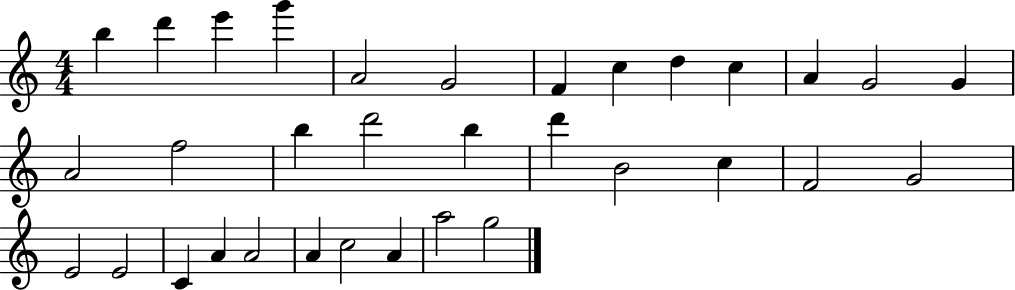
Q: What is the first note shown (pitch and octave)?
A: B5